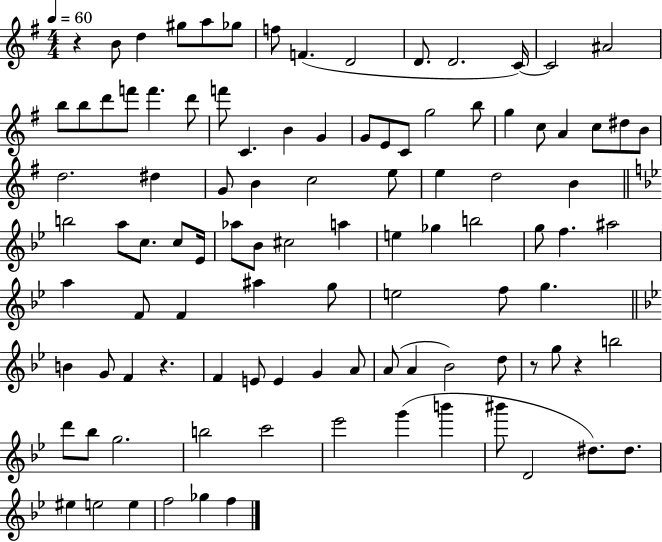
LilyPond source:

{
  \clef treble
  \numericTimeSignature
  \time 4/4
  \key g \major
  \tempo 4 = 60
  r4 b'8 d''4 gis''8 a''8 ges''8 | f''8 f'4.( d'2 | d'8. d'2. c'16~) | c'2 ais'2 | \break b''8 b''8 d'''8 f'''8 f'''4. d'''8 | f'''8 c'4. b'4 g'4 | g'8 e'8 c'8 g''2 b''8 | g''4 c''8 a'4 c''8 dis''8 b'8 | \break d''2. dis''4 | g'8 b'4 c''2 e''8 | e''4 d''2 b'4 | \bar "||" \break \key bes \major b''2 a''8 c''8. c''8 ees'16 | aes''8 bes'8 cis''2 a''4 | e''4 ges''4 b''2 | g''8 f''4. ais''2 | \break a''4 f'8 f'4 ais''4 g''8 | e''2 f''8 g''4. | \bar "||" \break \key bes \major b'4 g'8 f'4 r4. | f'4 e'8 e'4 g'4 a'8 | a'8( a'4 bes'2) d''8 | r8 g''8 r4 b''2 | \break d'''8 bes''8 g''2. | b''2 c'''2 | ees'''2 g'''4( b'''4 | bis'''8 d'2 dis''8.) dis''8. | \break eis''4 e''2 e''4 | f''2 ges''4 f''4 | \bar "|."
}